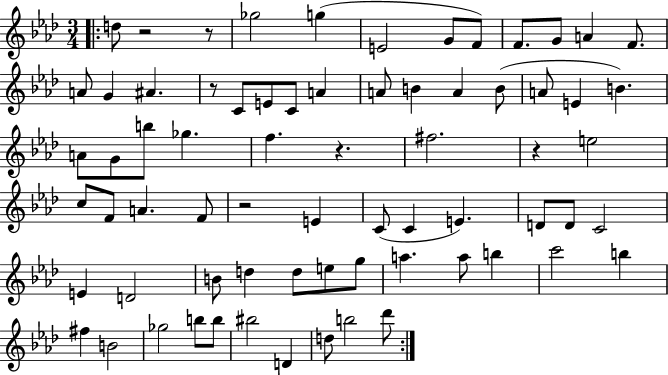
X:1
T:
M:3/4
L:1/8
K:Ab
|: =d z4 z | _g4 (=g2 | =E4 G F) | F3/2 G =A2 F3/2 |
=A G2 ^A3 | z C =E C =A2 | =A =B2 =A2 (=B | =A =E2 =B3) |
=A G =b _g3 | f3 z3 | ^f6 | z2 =e4 |
c F =A3 F | z4 =E2 | (C C2 =E3) | =D =D C4 |
=E2 =D4 | =B =d2 =d =e g | =a3 =a =b2 | c'4 =b2 |
^f2 =B4 | _g4 =b =b | ^b4 =D2 | =d =b4 _d' :|